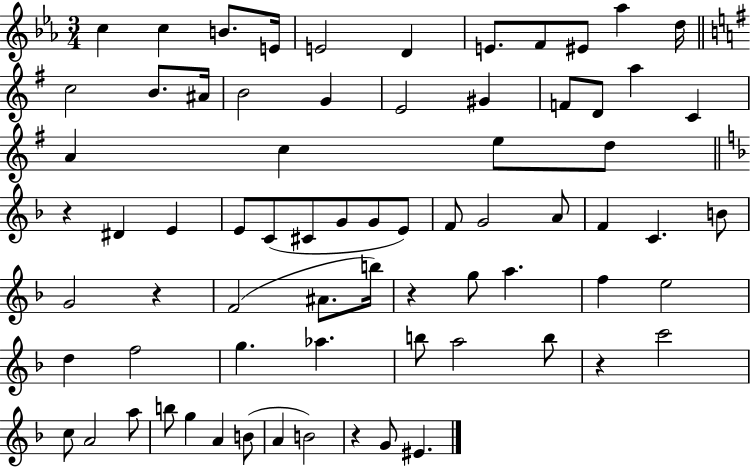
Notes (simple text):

C5/q C5/q B4/e. E4/s E4/h D4/q E4/e. F4/e E#4/e Ab5/q D5/s C5/h B4/e. A#4/s B4/h G4/q E4/h G#4/q F4/e D4/e A5/q C4/q A4/q C5/q E5/e D5/e R/q D#4/q E4/q E4/e C4/e C#4/e G4/e G4/e E4/e F4/e G4/h A4/e F4/q C4/q. B4/e G4/h R/q F4/h A#4/e. B5/s R/q G5/e A5/q. F5/q E5/h D5/q F5/h G5/q. Ab5/q. B5/e A5/h B5/e R/q C6/h C5/e A4/h A5/e B5/e G5/q A4/q B4/e A4/q B4/h R/q G4/e E#4/q.